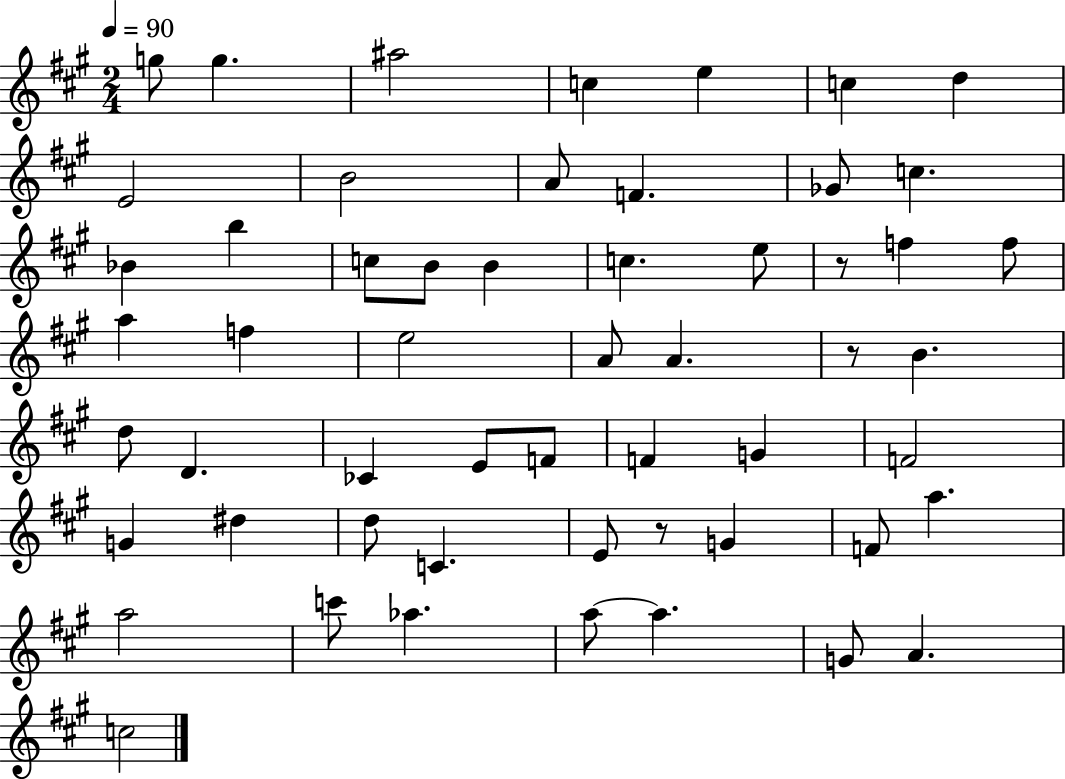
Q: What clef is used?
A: treble